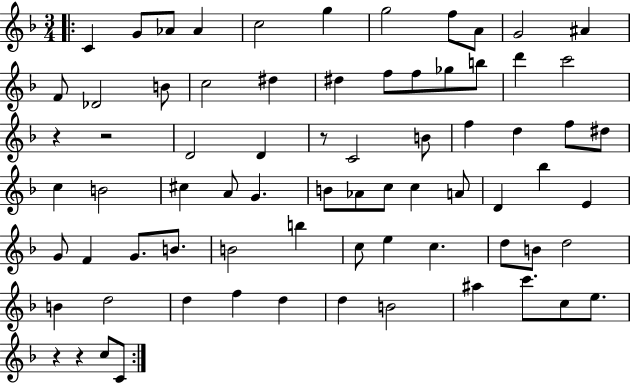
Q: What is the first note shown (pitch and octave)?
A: C4